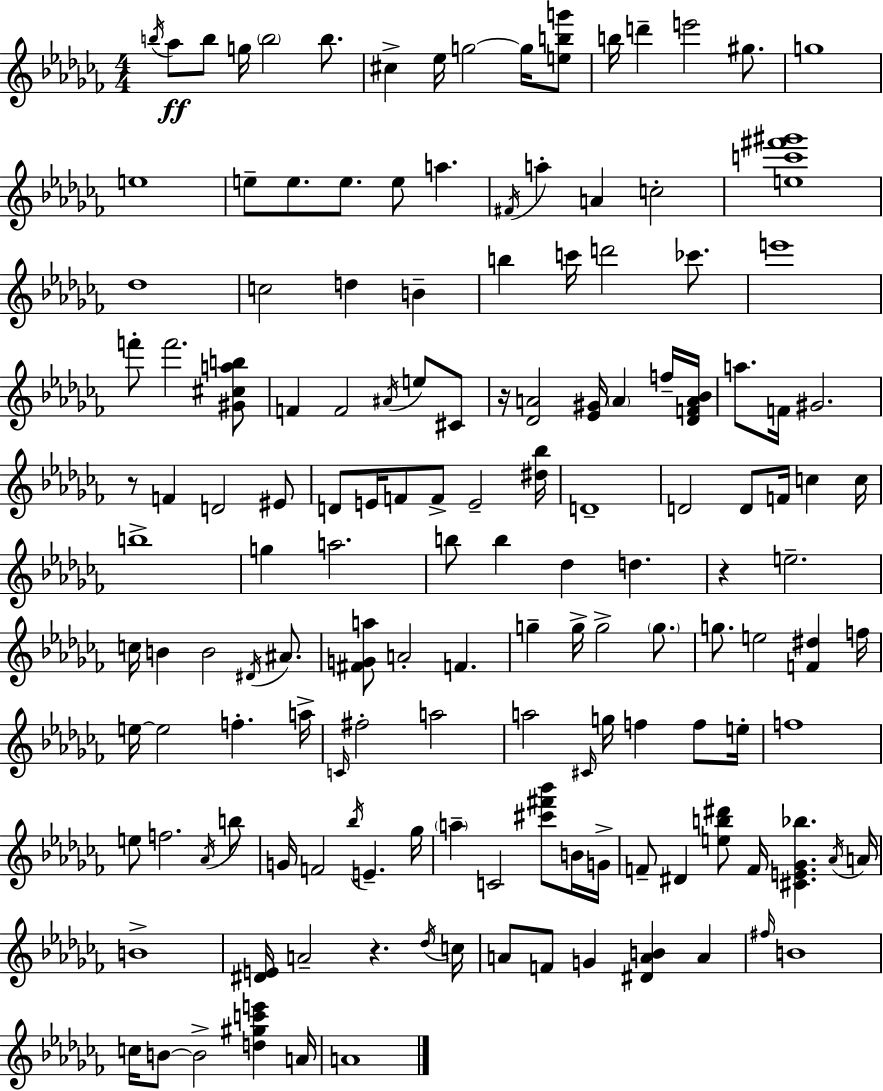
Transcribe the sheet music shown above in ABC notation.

X:1
T:
M:4/4
L:1/8
K:Abm
{/=b/2} !ff!a =b =g/2 =b4 =b3/2 | !accent!^c2 e/2 =g4- =g/2 [=e=b=g'] | =b/2 !tenuto!=d'2 =e'4 ^g3/2 | =g8 |
=e8 | !tenuto!=e =e3/2 =e3/2 =e =a3 | {/^F/2} .=a2 =A2 .=c4 | [=e=c'^f'^g']8 |
d8 | =c4 =d2 !tenuto!=B2 | =b2 =c'/2 =d'4 _c'3/2 | =e'8 |
.=f' =f'6 [^G^c=a=b] | =F2 =F4 {/^A/2} =e ^C | z/2 [D=A]4 [E^G]/2 =A2 !tenuto!=f/2 [D=F=AB]/2 | =a3/2 =F/2 ^G6 |
z =F2 =D4 ^E | =D =E/2 =F !accent!=F !tenuto!=E4 [^db]/2 | !tenuto!=D8 | =D4 =D =F/2 =c2 =c/2 |
!accent!=b8 | =g2 =a6 | =b =b2 d2 =d3 | z2 !tenuto!=e6 |
=c/2 =B2 =B4 {/^D/2} ^A3/2 | [^F=G=a] .=A4 =F3 | !tenuto!=g2 !accent!=g/2 !accent!=g4 =g3/2 | =g3/2 =e4 [=F^d]2 =f/2 |
=e/2- =e4 .=f3 !accent!=a/2 | {=C/2} .^f4 =a4 | =a4 {^C/2} =g/2 =f2 =f .=e/2 | =f8 |
=e =f6 {/A/2} =b | =G/2 =F4 {/b/2} !tenuto!=E3 _g/2 | !tenuto!=a2 =C4 [^c'^f'b'] =B/2 !accent!=G/2 | !tenuto!=F ^D2 [=e=b^d'] =F/2 [^C=EG_b]3 {/A/2} =A/2 |
!accent!=B8 | [^D=E]/2 !tenuto!=A4 z3 {/_d/2} =c/2 | =A =F =G2 [^D=A=B]2 =A2 | {^f/2} =B8 |
=c/2 =B- !accent!=B4 [=d^g=c'=e']2 =A/2 | =A8 |]